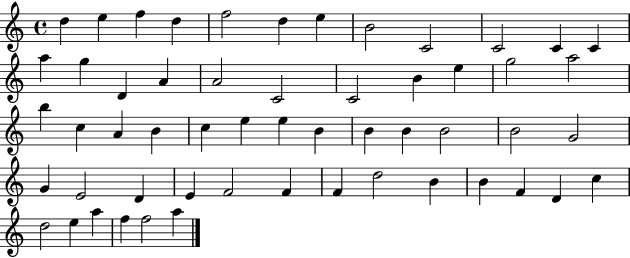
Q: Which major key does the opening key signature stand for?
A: C major